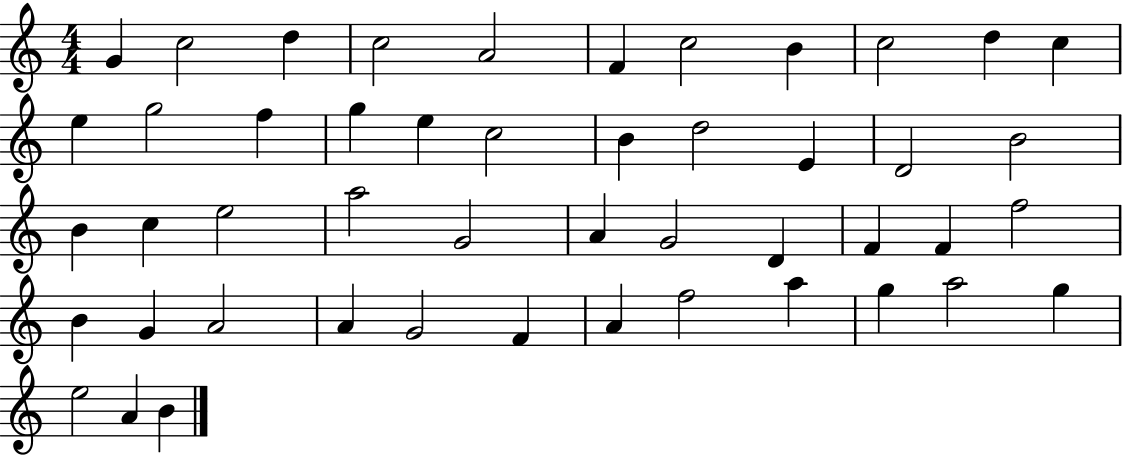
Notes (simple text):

G4/q C5/h D5/q C5/h A4/h F4/q C5/h B4/q C5/h D5/q C5/q E5/q G5/h F5/q G5/q E5/q C5/h B4/q D5/h E4/q D4/h B4/h B4/q C5/q E5/h A5/h G4/h A4/q G4/h D4/q F4/q F4/q F5/h B4/q G4/q A4/h A4/q G4/h F4/q A4/q F5/h A5/q G5/q A5/h G5/q E5/h A4/q B4/q